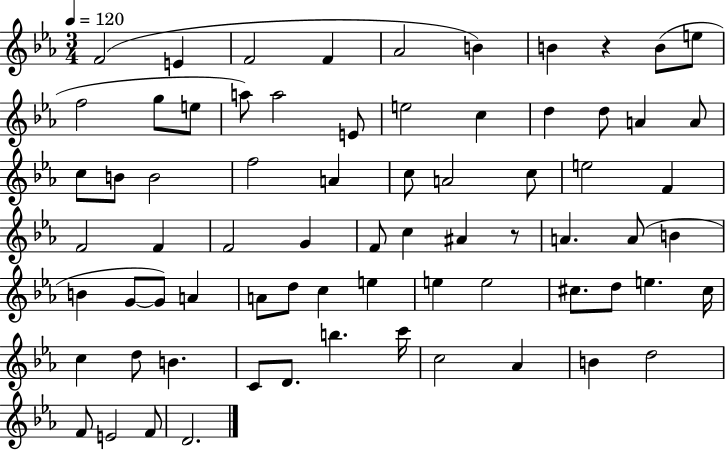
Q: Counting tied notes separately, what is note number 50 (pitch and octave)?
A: E5